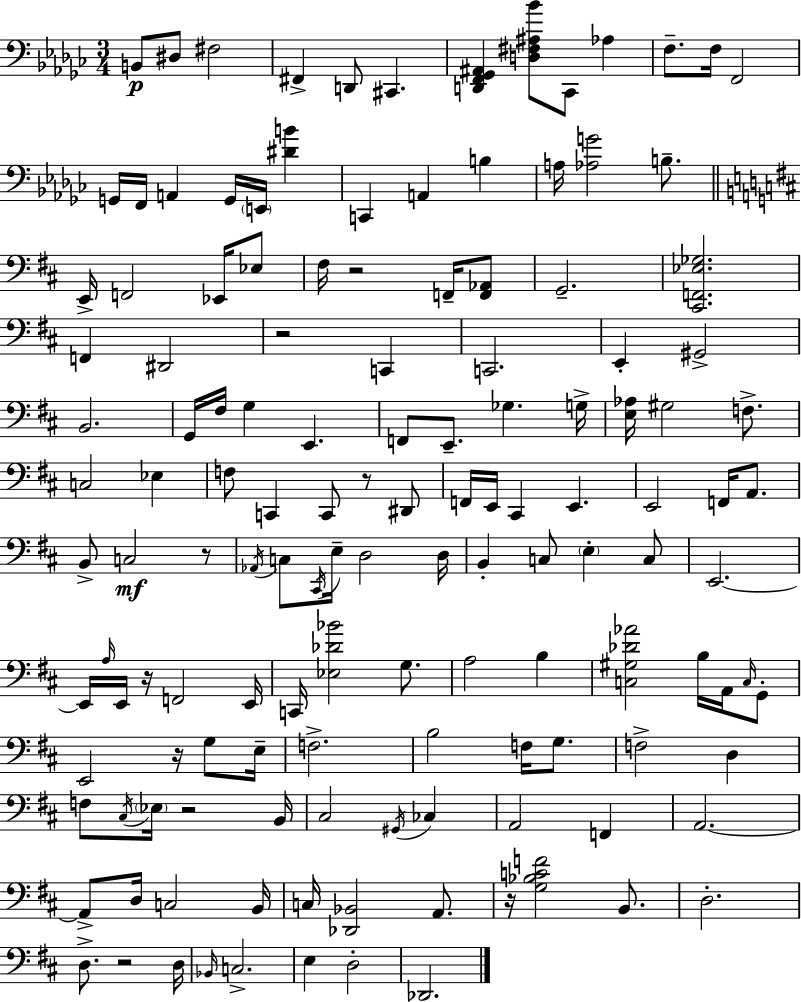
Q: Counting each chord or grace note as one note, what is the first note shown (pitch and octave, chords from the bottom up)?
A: B2